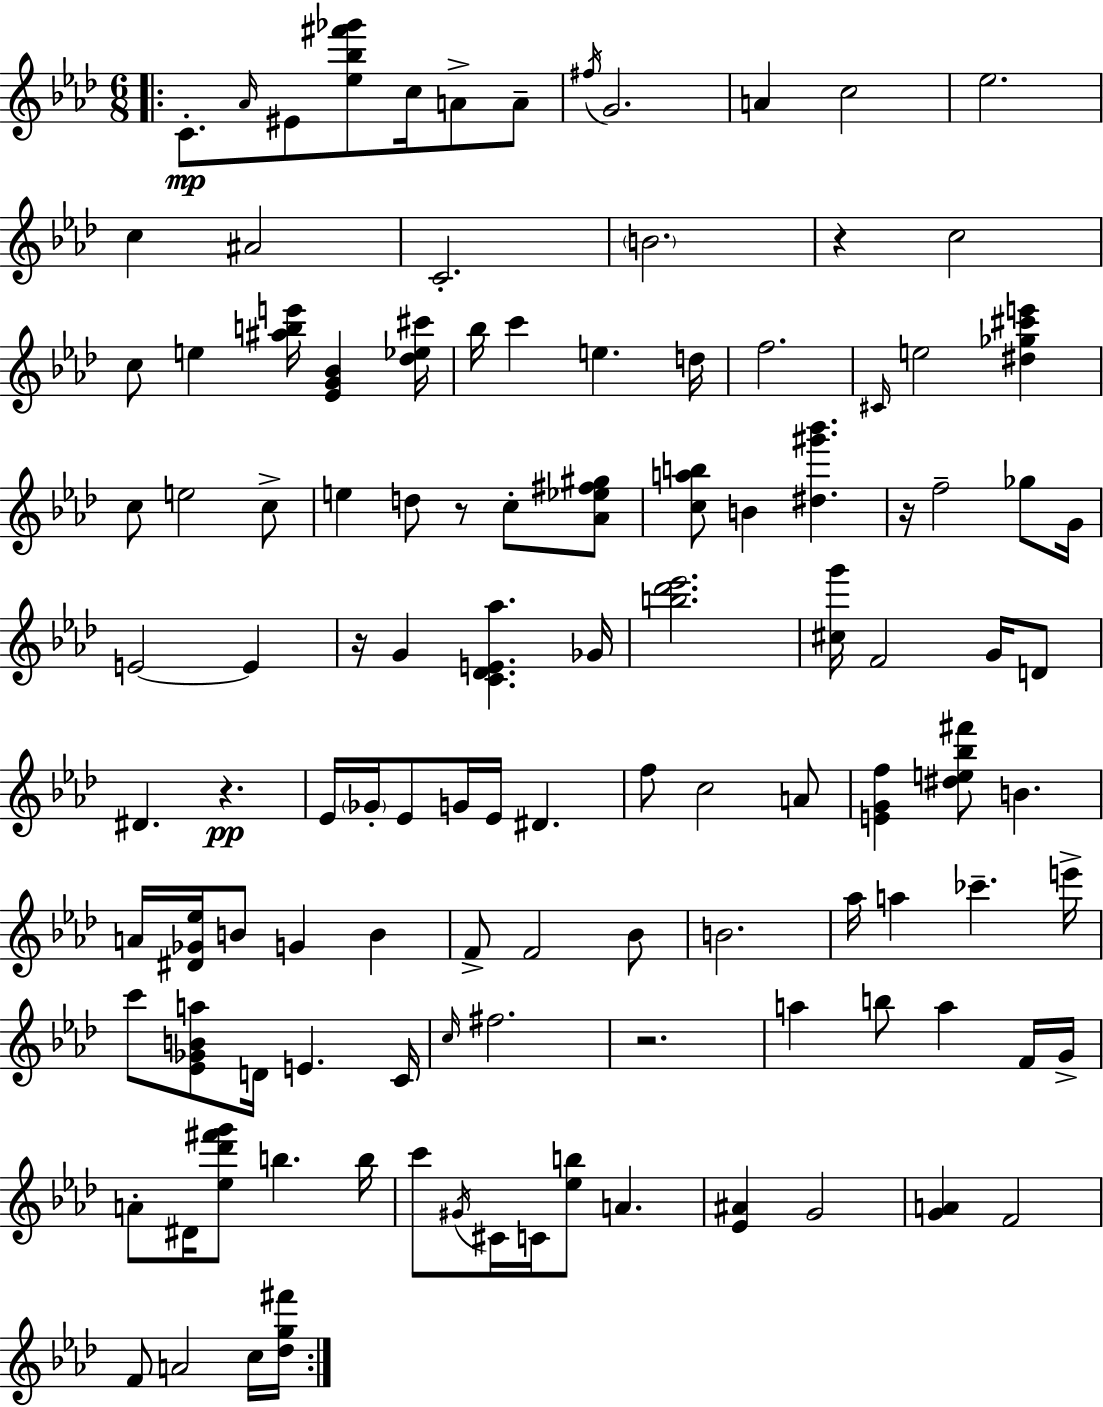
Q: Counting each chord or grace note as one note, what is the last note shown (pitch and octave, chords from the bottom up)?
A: [Db5,G5,F#6]